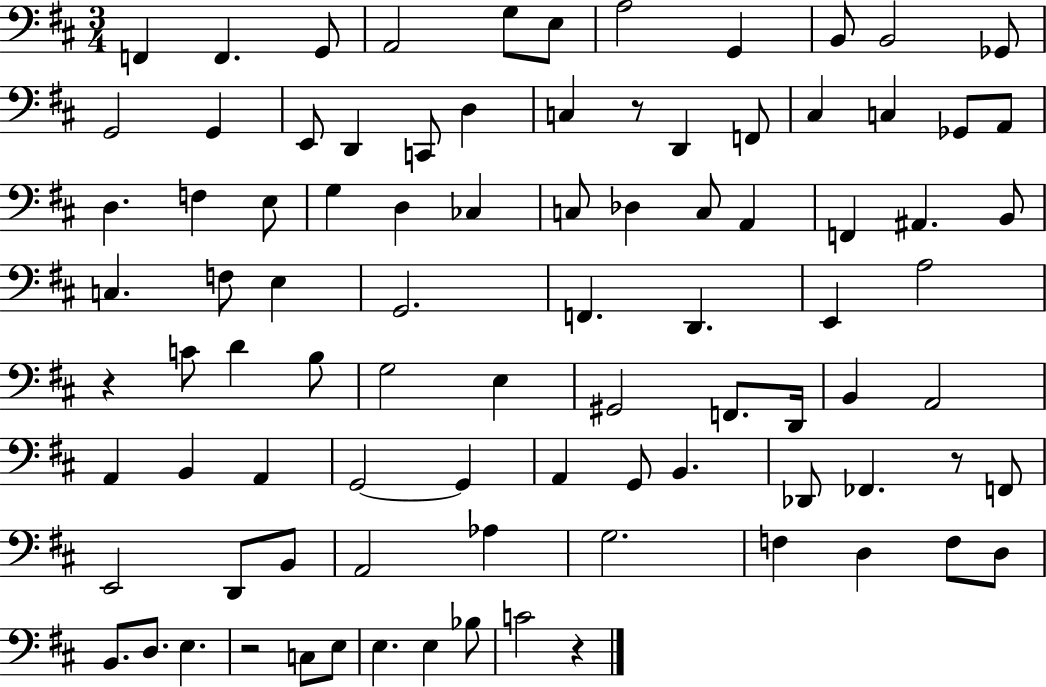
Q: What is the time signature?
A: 3/4